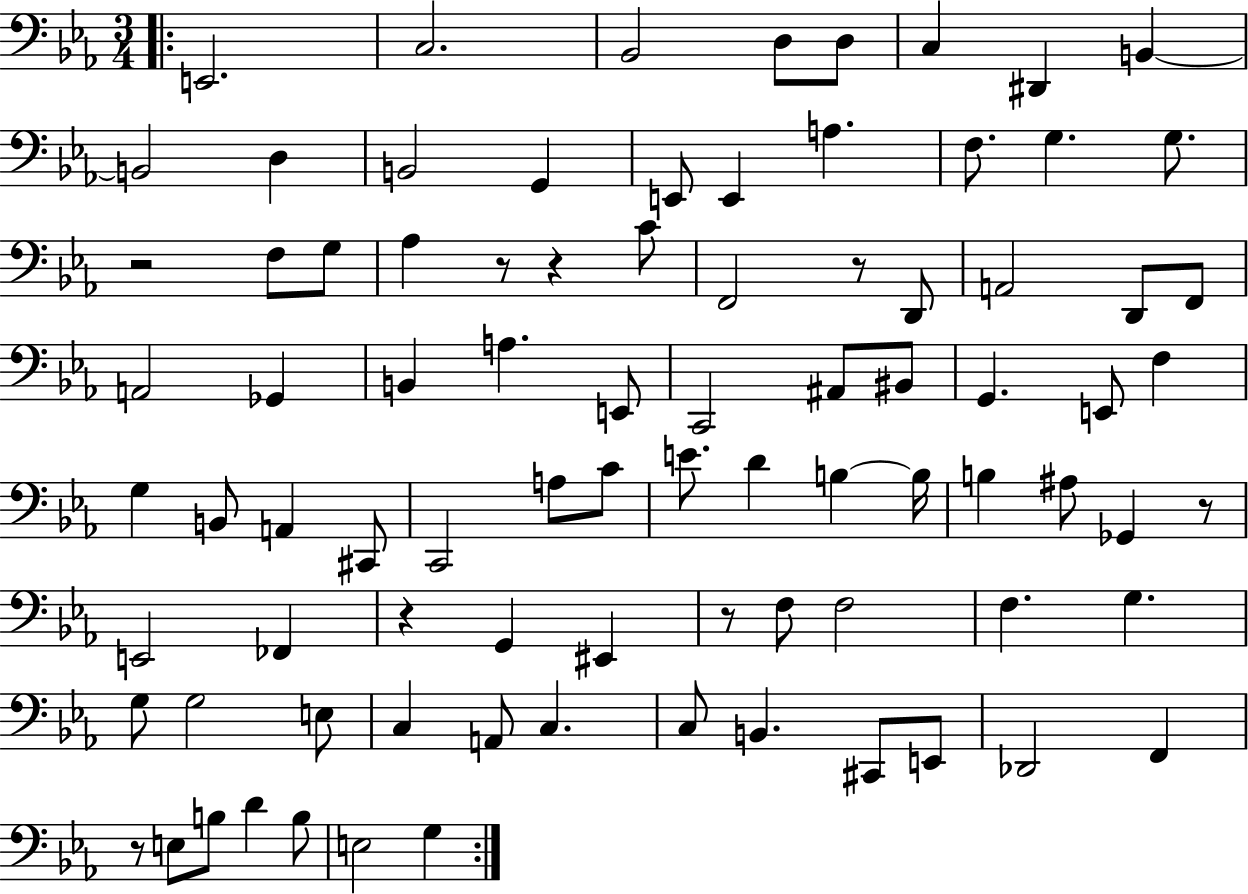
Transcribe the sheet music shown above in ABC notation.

X:1
T:
M:3/4
L:1/8
K:Eb clef=bass
|: =E,,6 | C,6 | B,,4 D, D, | C,2 ^D,,2 =B,,2- |
=B,,4 D,2 | =B,,4 G,,2 | =E,, =E,,2 =A,3 | F,3/2 G,3 G,3/2 |
z4 F, G, | A,2 z z2 C | F,,4 z D,, | =A,,4 D,, F,, |
=A,,4 _G,,2 | =B,,2 =A,3 =E,, | C,,4 ^A,, ^B,, | G,,3 =E,, F,2 |
G,2 =B,, =A,,2 ^C,, | C,,4 =A, C | =E3/2 D2 =B,2- =B,/2 | =B,2 ^A, _G,,2 z |
=E,,4 _F,,2 | z2 G,,2 ^E,,2 | z F, F,4 | F,3 G,3 |
G, G,4 =E, | C,2 =A,, C,3 | C, =B,,3 ^C,, =E,, | _D,,4 F,,2 |
z =E, =B, D2 =B, | =E,4 G,2 :|